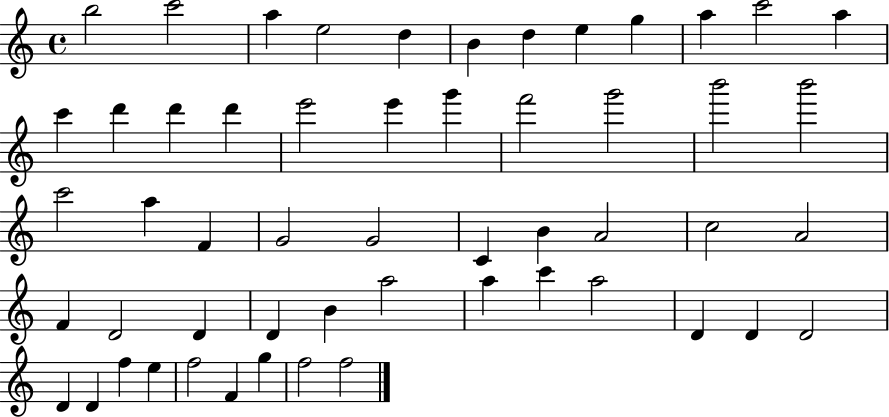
X:1
T:
M:C
L:1/8
K:C
b4 c'4 | a2 e4 d2 | B2 d2 e2 g2 | a2 c'4 a2 |
c'2 d'2 d'2 d'2 | e'4 e'2 g'2 | f'4 g'4 | b'4 b'4 |
c'4 a2 F2 | G4 G4 | C2 B2 A4 | c4 A4 |
F2 D4 D2 | D2 B2 a4 | a2 c'2 a4 | D2 D2 D4 |
D2 D2 f2 e2 | f4 F2 g2 | f4 f4 |]